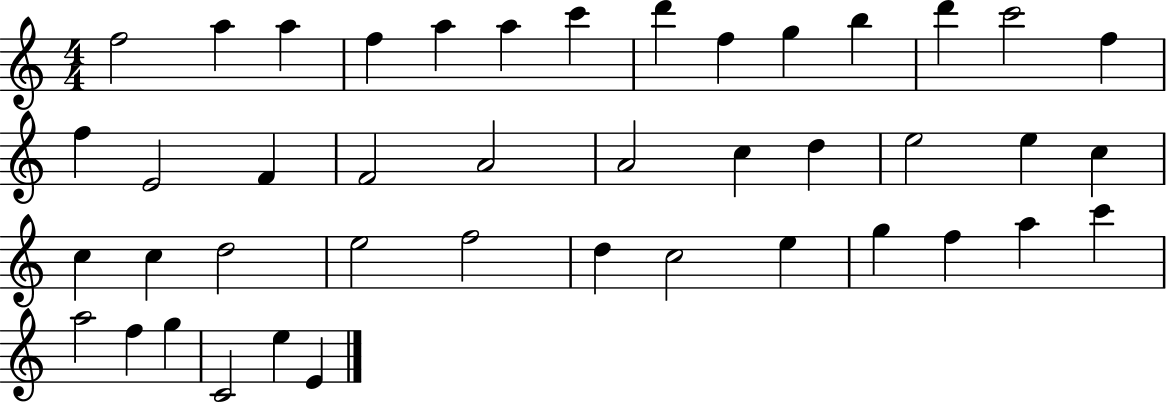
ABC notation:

X:1
T:
M:4/4
L:1/8
K:C
f4 a2 a2 | f2 a2 a2 c'2 | d'2 f2 g2 b2 | d'2 c'4 f2 |
f2 E4 F2 | F4 A4 | A4 c2 d2 | e4 e2 c2 |
c2 c2 d4 | e4 f4 | d2 c4 e2 | g2 f2 a2 c'2 |
a4 f2 g2 | C4 e2 E2 |]